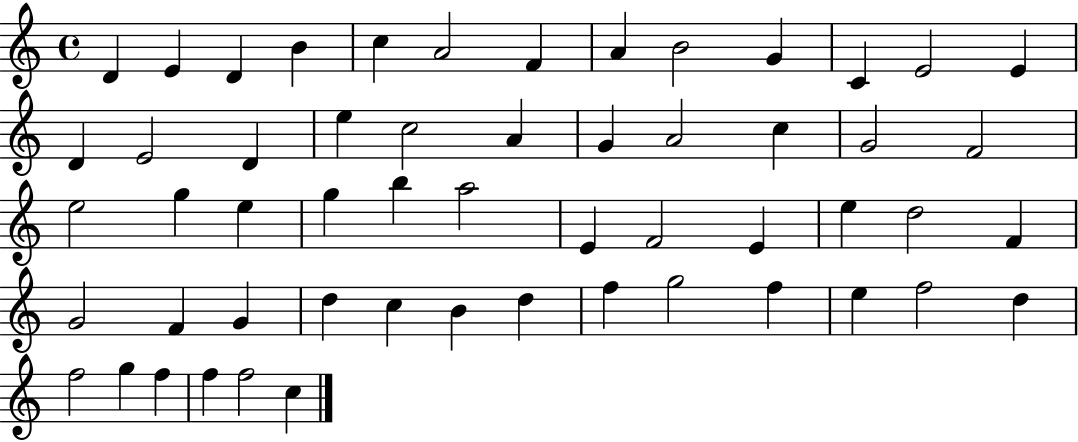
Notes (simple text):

D4/q E4/q D4/q B4/q C5/q A4/h F4/q A4/q B4/h G4/q C4/q E4/h E4/q D4/q E4/h D4/q E5/q C5/h A4/q G4/q A4/h C5/q G4/h F4/h E5/h G5/q E5/q G5/q B5/q A5/h E4/q F4/h E4/q E5/q D5/h F4/q G4/h F4/q G4/q D5/q C5/q B4/q D5/q F5/q G5/h F5/q E5/q F5/h D5/q F5/h G5/q F5/q F5/q F5/h C5/q